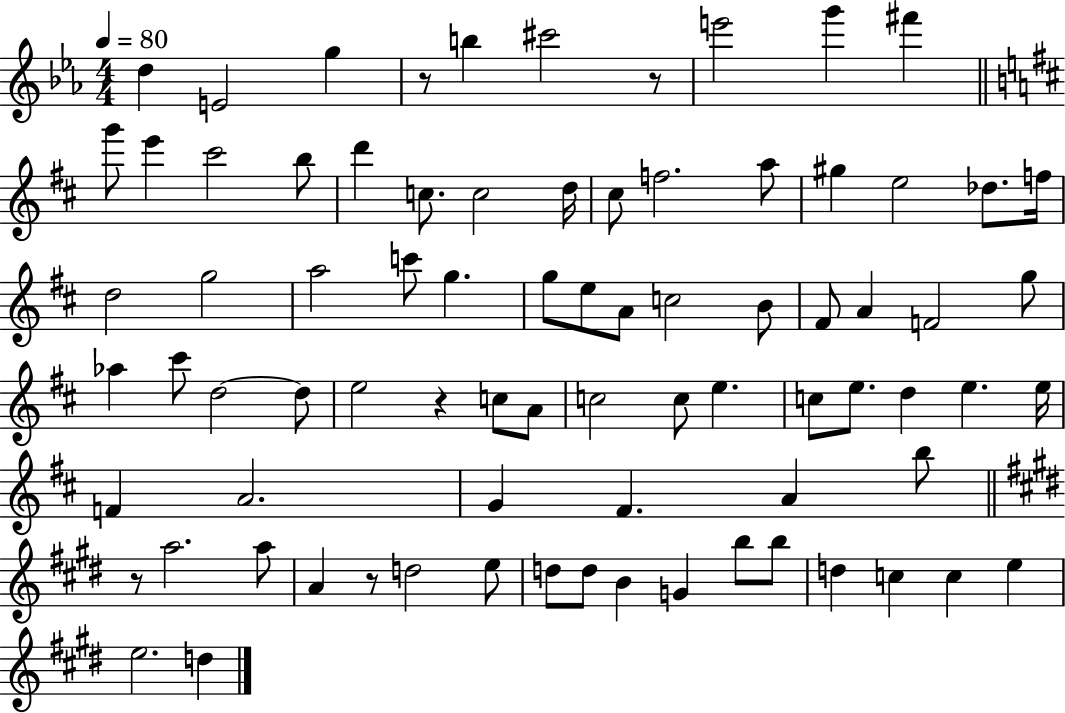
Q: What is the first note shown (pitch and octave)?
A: D5